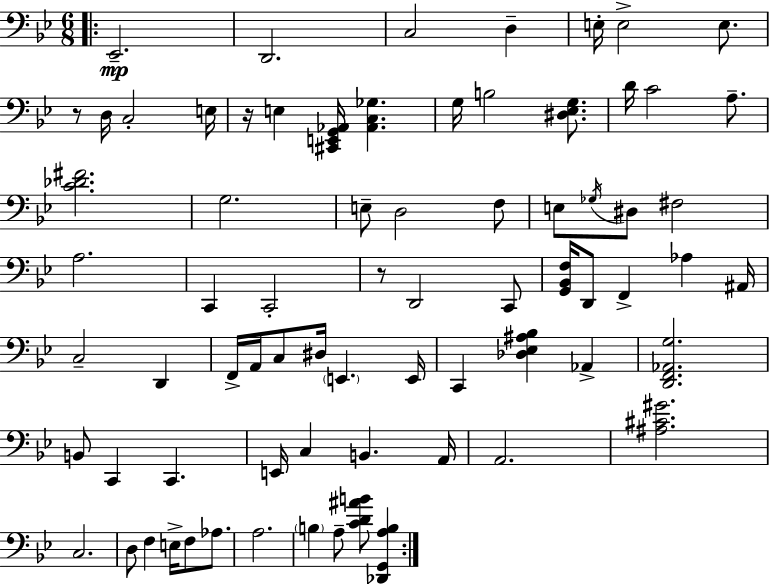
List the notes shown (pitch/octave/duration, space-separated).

Eb2/h. D2/h. C3/h D3/q E3/s E3/h E3/e. R/e D3/s C3/h E3/s R/s E3/q [C#2,E2,G2,Ab2]/s [Ab2,C3,Gb3]/q. G3/s B3/h [D#3,Eb3,G3]/e. D4/s C4/h A3/e. [C4,Db4,F#4]/h. G3/h. E3/e D3/h F3/e E3/e {Gb3/s} D#3/e F#3/h A3/h. C2/q C2/h R/e D2/h C2/e [G2,Bb2,F3]/s D2/e F2/q Ab3/q A#2/s C3/h D2/q F2/s A2/s C3/e D#3/s E2/q. E2/s C2/q [Db3,Eb3,A#3,Bb3]/q Ab2/q [D2,F2,Ab2,G3]/h. B2/e C2/q C2/q. E2/s C3/q B2/q. A2/s A2/h. [A#3,C#4,G#4]/h. C3/h. D3/e F3/q E3/s F3/e Ab3/e. A3/h. B3/q A3/e [C4,D4,A#4,B4]/e [Db2,G2,A3,B3]/q